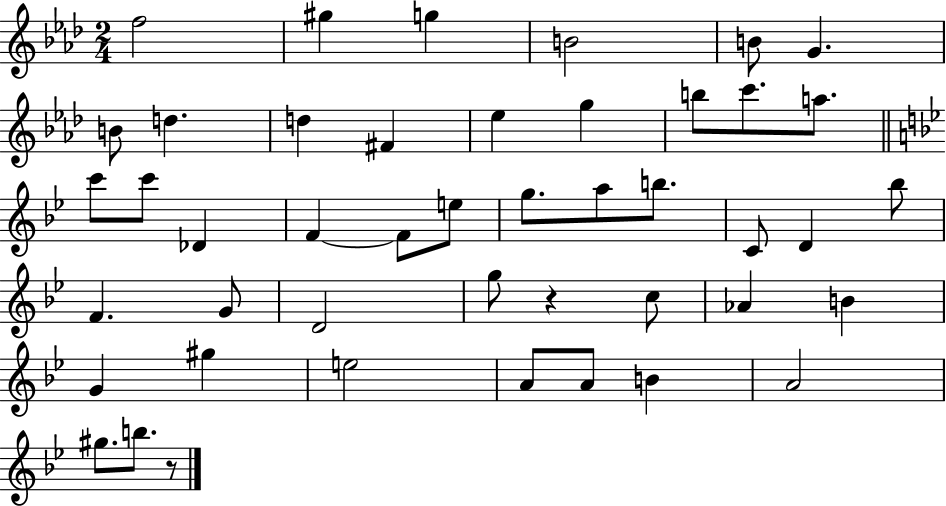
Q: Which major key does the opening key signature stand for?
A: Ab major